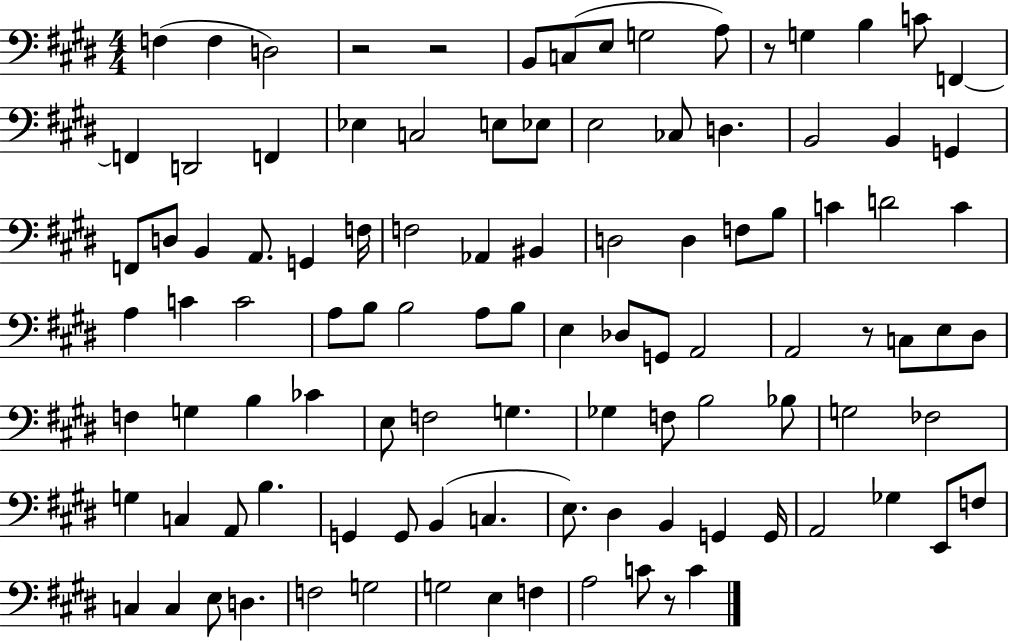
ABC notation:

X:1
T:
M:4/4
L:1/8
K:E clef=bass
(=F,2 =F,2 =D,4) | z4 z4 | B,, (=C, E, =G,4 A,) | z =G,2 B,2 =C =F,,2- |
=F,,2 =D,,4 =F,,2 | _E,2 =C,4 =E, _E, | E,4 _C, =D,3 | B,,4 B,,2 =G,,2 |
=F,, =D, B,,2 A,,3/2 =G,,2 =F,/2 | =F,4 _A,,2 ^B,,2 | =D,4 =D,2 =F, B, | =C2 =D4 =C2 |
A,2 =C2 =C4 | A, B, B,4 A, B, | E,2 _D, =G,, A,,4 | A,,4 z =C, E, D, |
=F,2 =G,2 B,2 _C2 | E, =F,4 =G,3 | _G,2 =F, B,4 _B, | =G,4 _F,4 |
=G,2 =C,2 A,, B,3 | =G,,2 =G,, (B,,2 =C,3 | E,3/2) D,2 B,,2 =G,,2 =G,,/2 | A,,4 _G,2 E,, =F, |
=C,2 =C,2 E, =D,3 | =F,4 =G,4 | =G,4 E,2 =F,2 | A,4 =C z =C2 |]